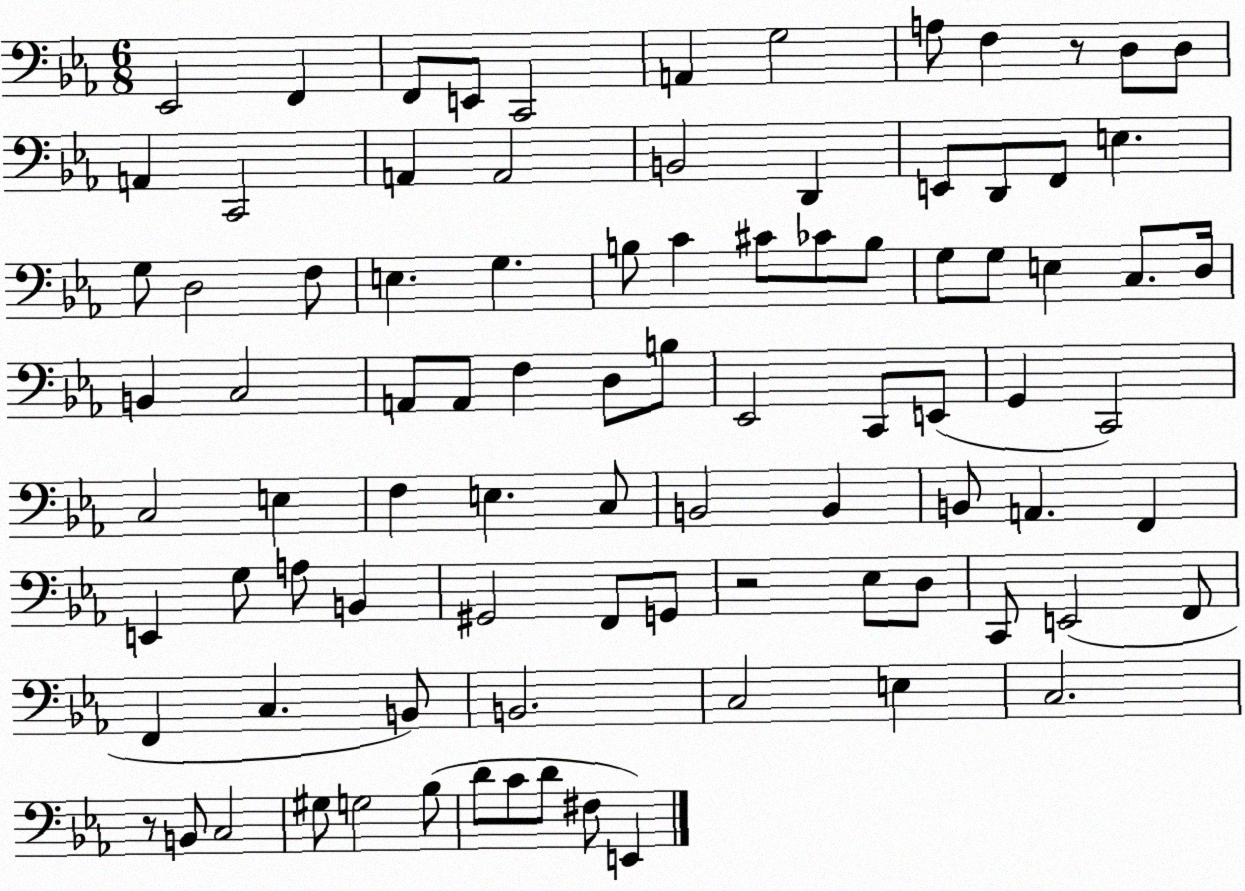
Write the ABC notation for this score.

X:1
T:
M:6/8
L:1/8
K:Eb clef=bass
E,,4 F,,2 | F,, =E,, C,,4 | =A,,2 G,4 | =A, F,2 z D, D, |
=A,,2 C,,4 | =A,,2 =A,,4 | =B,,4 D,,2 | =E,, D,, F,, =E,3 |
G, D,4 F, | =E,3 G,3 | =B, C2 ^C _C =B, | G, G, =E,2 C,3/2 D,/2 |
=B,,2 C,4 | =A,, =A,, F,2 D, =B, | E,,4 C,, (=E,, | G,,2 C,,4) |
C,4 =E,2 | F,2 =E,3 C, | =B,,4 =B,,2 | =B,, =A,,3 F,,2 |
=E,,2 G, =A, =B,,2 | ^G,,4 F,, =G,, | z4 E, D, | C,, (=E,,4 F,, |
F,,2 C,3 =B,,) | =B,,6 | C,4 =E,2 | C,6 |
z =B,, C,4 | ^G, =G,4 (B, | D C D ^F, =E,,2) |]